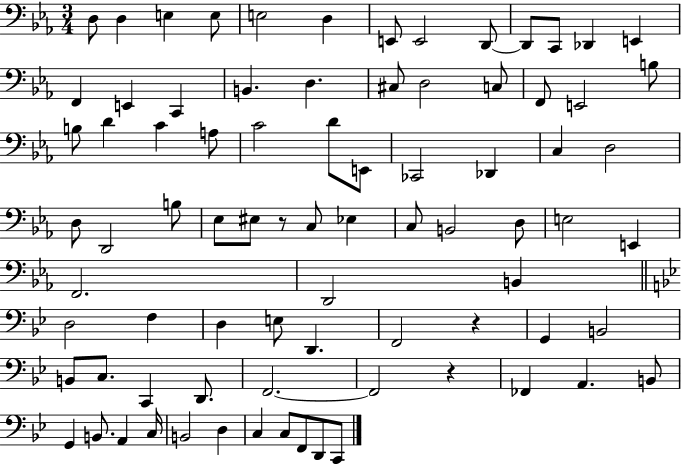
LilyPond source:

{
  \clef bass
  \numericTimeSignature
  \time 3/4
  \key ees \major
  d8 d4 e4 e8 | e2 d4 | e,8 e,2 d,8~ | d,8 c,8 des,4 e,4 | \break f,4 e,4 c,4 | b,4. d4. | cis8 d2 c8 | f,8 e,2 b8 | \break b8 d'4 c'4 a8 | c'2 d'8 e,8 | ces,2 des,4 | c4 d2 | \break d8 d,2 b8 | ees8 eis8 r8 c8 ees4 | c8 b,2 d8 | e2 e,4 | \break f,2. | d,2 b,4 | \bar "||" \break \key g \minor d2 f4 | d4 e8 d,4. | f,2 r4 | g,4 b,2 | \break b,8 c8. c,4 d,8. | f,2.~ | f,2 r4 | fes,4 a,4. b,8 | \break g,4 b,8. a,4 c16 | b,2 d4 | c4 c8 f,8 d,8 c,8 | \bar "|."
}